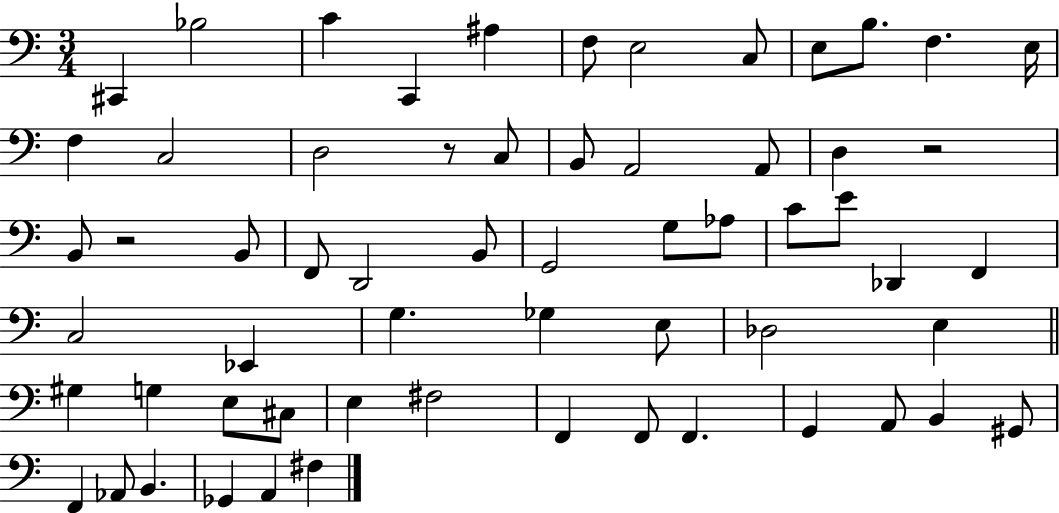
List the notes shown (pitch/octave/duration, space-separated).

C#2/q Bb3/h C4/q C2/q A#3/q F3/e E3/h C3/e E3/e B3/e. F3/q. E3/s F3/q C3/h D3/h R/e C3/e B2/e A2/h A2/e D3/q R/h B2/e R/h B2/e F2/e D2/h B2/e G2/h G3/e Ab3/e C4/e E4/e Db2/q F2/q C3/h Eb2/q G3/q. Gb3/q E3/e Db3/h E3/q G#3/q G3/q E3/e C#3/e E3/q F#3/h F2/q F2/e F2/q. G2/q A2/e B2/q G#2/e F2/q Ab2/e B2/q. Gb2/q A2/q F#3/q